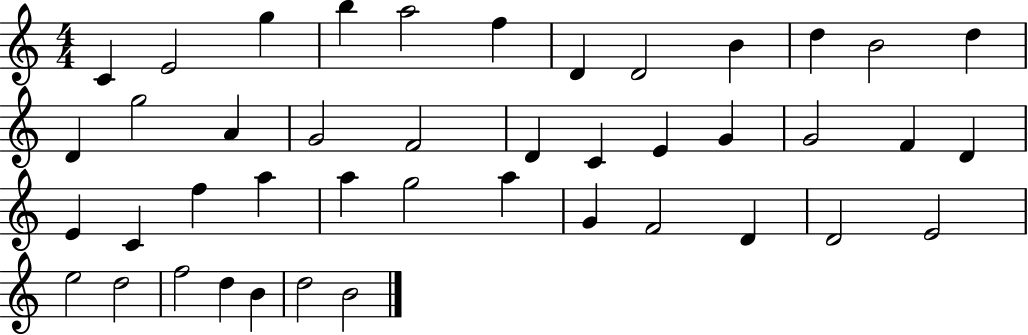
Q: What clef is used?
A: treble